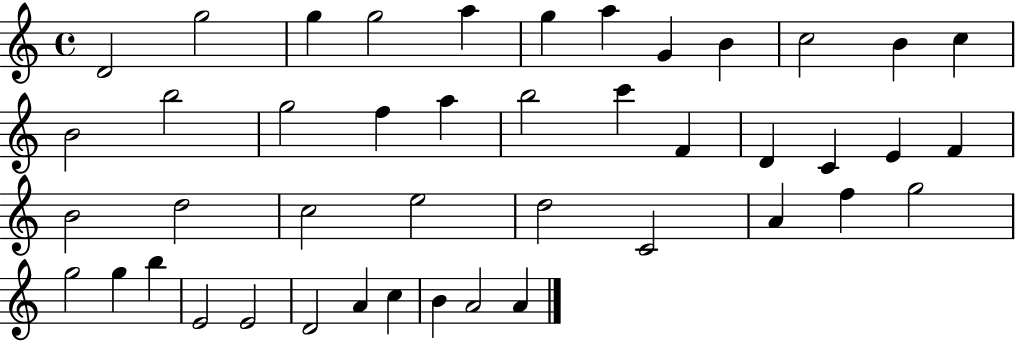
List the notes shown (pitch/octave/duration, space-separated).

D4/h G5/h G5/q G5/h A5/q G5/q A5/q G4/q B4/q C5/h B4/q C5/q B4/h B5/h G5/h F5/q A5/q B5/h C6/q F4/q D4/q C4/q E4/q F4/q B4/h D5/h C5/h E5/h D5/h C4/h A4/q F5/q G5/h G5/h G5/q B5/q E4/h E4/h D4/h A4/q C5/q B4/q A4/h A4/q